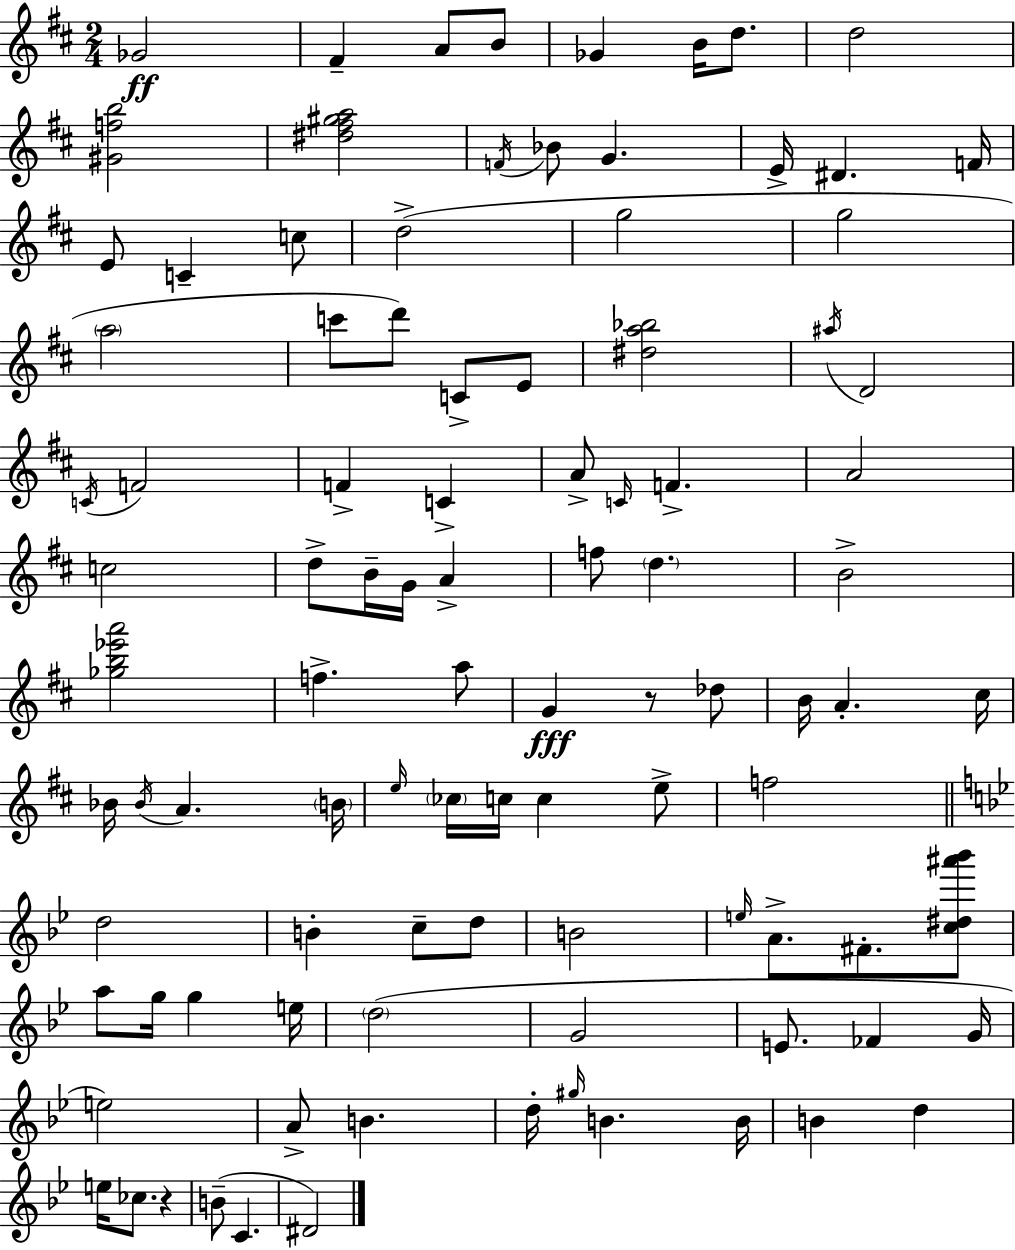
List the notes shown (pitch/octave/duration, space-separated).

Gb4/h F#4/q A4/e B4/e Gb4/q B4/s D5/e. D5/h [G#4,F5,B5]/h [D#5,F#5,G#5,A5]/h {F4/s} Bb4/e G4/q. E4/s D#4/q. F4/s E4/e C4/q C5/e D5/h G5/h G5/h A5/h C6/e D6/e C4/e E4/e [D#5,A5,Bb5]/h {A#5/s} D4/h {C4/s} F4/h F4/q C4/q A4/e {C4/s} F4/q. A4/h C5/h D5/e B4/s G4/s A4/q F5/e D5/q. B4/h [Gb5,B5,Eb6,A6]/h F5/q. A5/e G4/q R/e Db5/e B4/s A4/q. C#5/s Bb4/s {Bb4/s} A4/q. B4/s {E5/s} Cb5/s C5/s C5/q E5/e F5/h D5/h B4/q C5/e D5/e B4/h {E5/s} A4/e. F#4/e. [C5,D#5,A#6,Bb6]/e A5/e G5/s G5/q E5/s D5/h G4/h E4/e. Fb4/q G4/s E5/h A4/e B4/q. D5/s {G#5/s} B4/q. B4/s B4/q D5/q E5/s Cb5/e. R/q B4/e C4/q. D#4/h